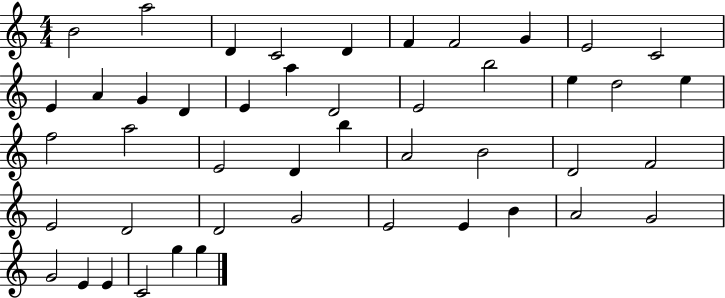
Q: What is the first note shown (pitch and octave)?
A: B4